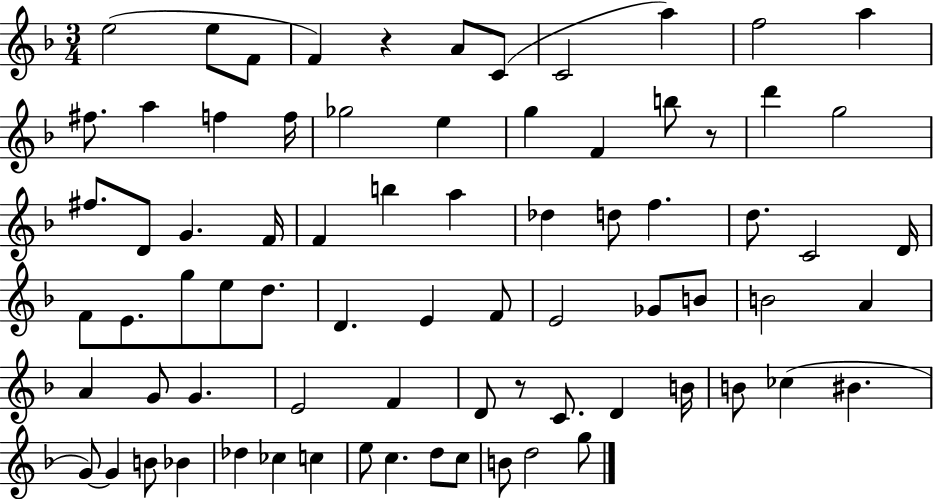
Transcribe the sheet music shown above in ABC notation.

X:1
T:
M:3/4
L:1/8
K:F
(e4 e F | F2) z2 A (C | C4 a2) | f4 a2 |
^f3/2 a2 =f2 =f/2 | _g4 e2 | g2 F2 =b z | d'2 g4 |
^f3/2 D G3 =F/2 | F2 =b2 a2 | _d2 =d f3 | d3/2 C4 D/2 |
F E3/2 g e d3/2 | D3 E2 F | E4 _G =B | =B4 A2 |
A2 G G3 | E4 F2 | D z C3/2 D2 =B/2 | =B (_c2 ^B3 |
G-) G2 =B _B2 | _d2 _c2 =c2 | e c3 d c | =B d4 g |]